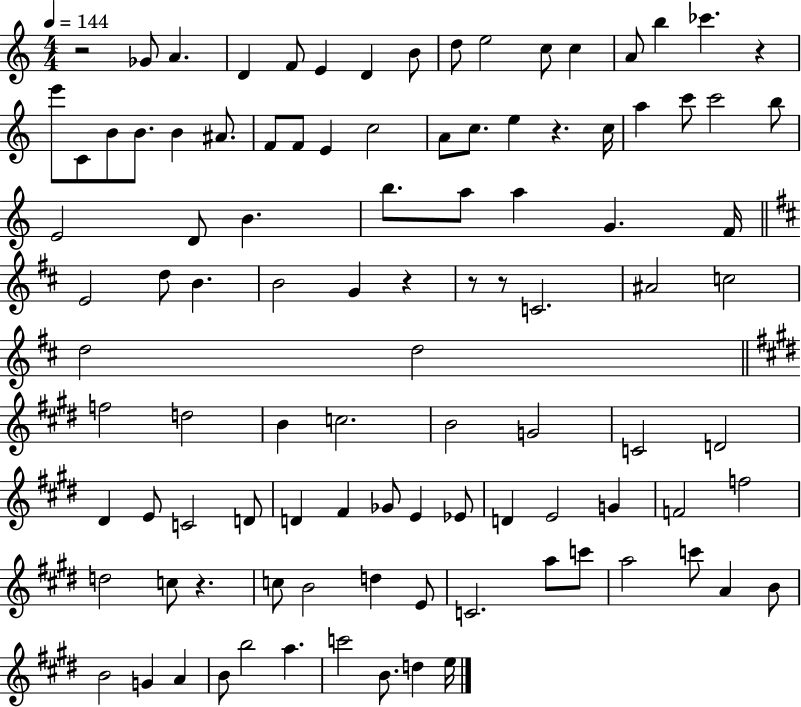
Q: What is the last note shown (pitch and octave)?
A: E5